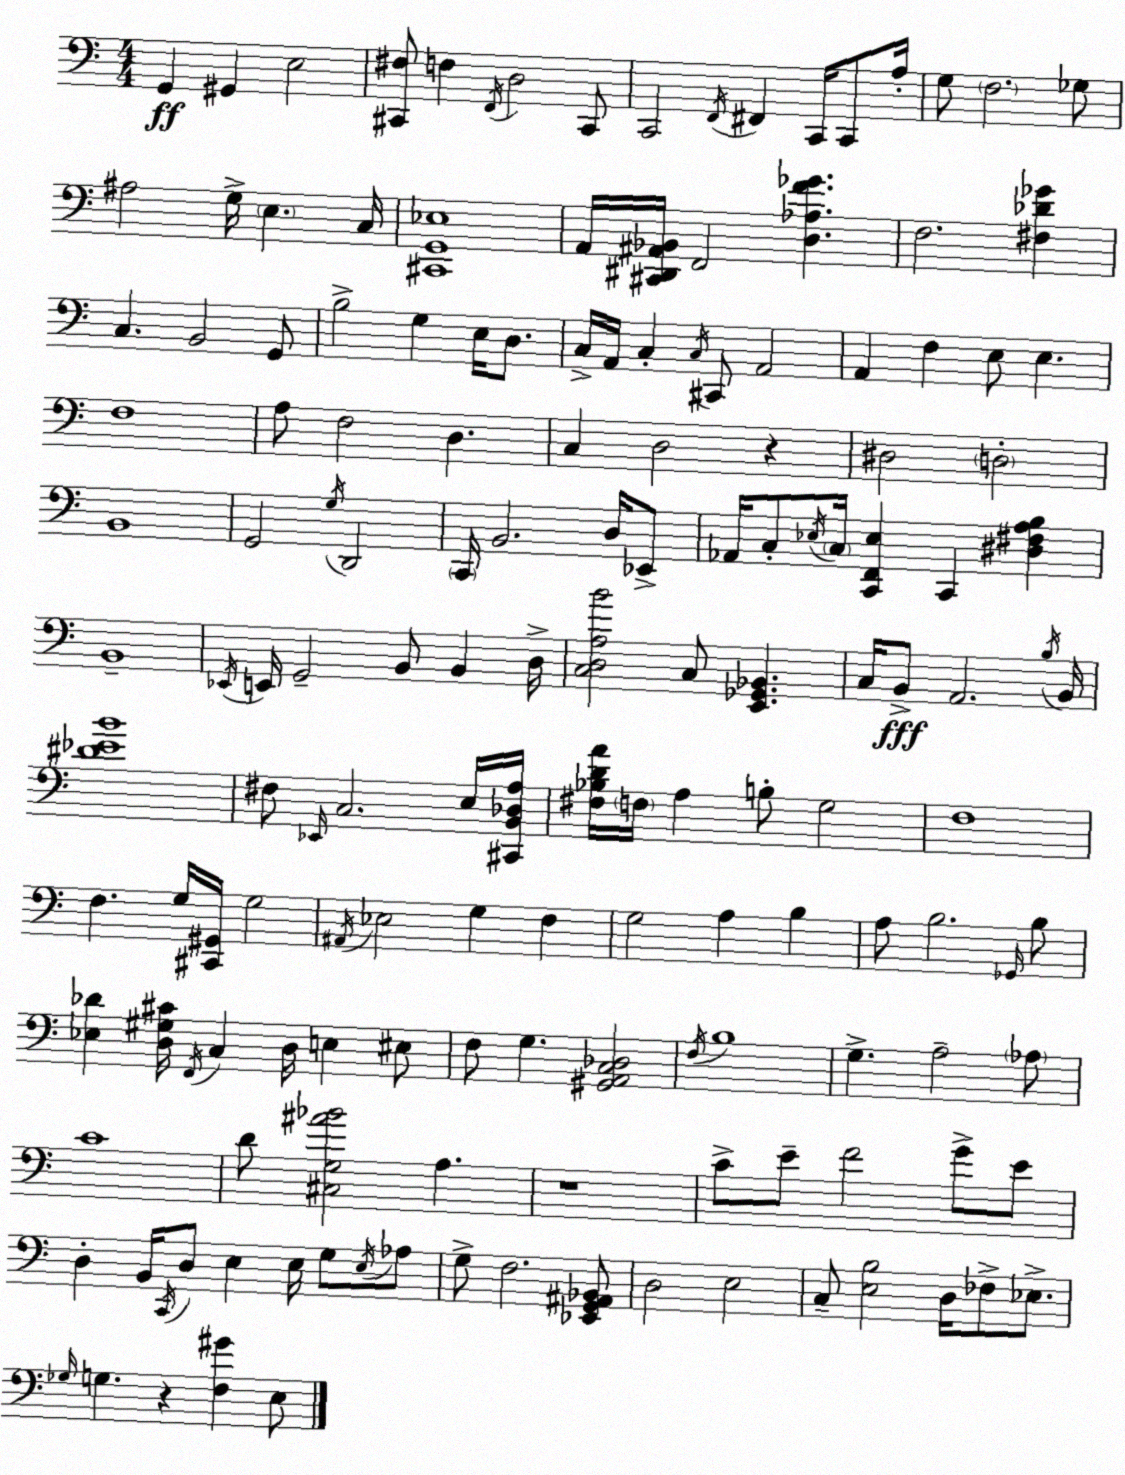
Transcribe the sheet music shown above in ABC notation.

X:1
T:
M:4/4
L:1/8
K:Am clef=bass
!ff!G,,2 ^G,,2 E,4 | [^C,,^F,] =F,2 {/=F,,/2} D,4 ^C,, | C,,4 {/F,,/2} ^F,,2 C,,/2 C,, .A,/2 | G, F,6 _G, |
^A,4 !accent!G,/2 E,3 C,/2 | [^C,,G,,_E,]8 | A,,/2 [^C,,^D,,^A,,_B,,]/2 F,,4 [=D,_A,F_G]3 | F,6 [^F,_D_G]2 |
C,3 B,,4 G,, | !accent!B,4 G,2 E,/2 D,3/2 | !accent!C,/2 A,,/2 .C,2 {/C,/2} ^C,, A,,4 | A,,2 F,2 E, E,3 |
F,8 | A, F,4 D,3 | C,2 D,4 z2 | ^D,4 .=D,4 |
B,,8 | G,,4 {/G,/2} D,,4 | C,,/2 B,,6 D,/2 !accent!_E,, | _A,,/2 .C, {/_E,/2} C,/2 [C,,F,,_E,]2 C,,2 [^D,^F,=A,B,]2 |
!tenuto!B,,8 | {/_E,,/2} =E,,/2 !tenuto!G,,4 B,, B,,2 !accent!D,/2 | [C,D,A,B]4 C, [E,,_G,,_B,,]3 | C,/2 !fff!!accent!B,, A,,6 {/B,/2} B,,/2 |
[^D_EB]8 | ^F, {_E,,/2} C,6 =E,/2 [^C,,B,,_D,A,]/2 | [^F,_B,DA]/2 =F,/2 A,2 .=B, G,4 | F,8 |
F,3 G,/2 [^C,,^G,,]/2 =G,4 | {/^A,,/2} _E,4 G,2 F,2 | G,4 A,2 B,2 | A, B,6 {_G,,/2} B, |
[_E,_D]2 [=D,^G,^C]/2 {/F,,/2} =C,2 =D,/2 =E,2 ^E, | F, G,3 [^G,,A,,C,_D,]4 | {/F,/2} B,8 | !accent!G,3 !tenuto!A,4 _A, |
C8 | D [^C,G,^A_B]4 =A,3 | z8 | !accent!C !tenuto!E F4 !accent!G E |
.D,2 B,,/2 {/C,,/2} D, E,2 E,/2 G, {/E,/2} _A, | !accent!G, F,6 [_E,,G,,^A,,_B,,] | D,4 E,4 | !tenuto!C, [E,B,]4 D,/2 !accent!_F, !accent!_E,3/2 |
{_G,/2} =G,3 z2 [F,^G]2 E, |]